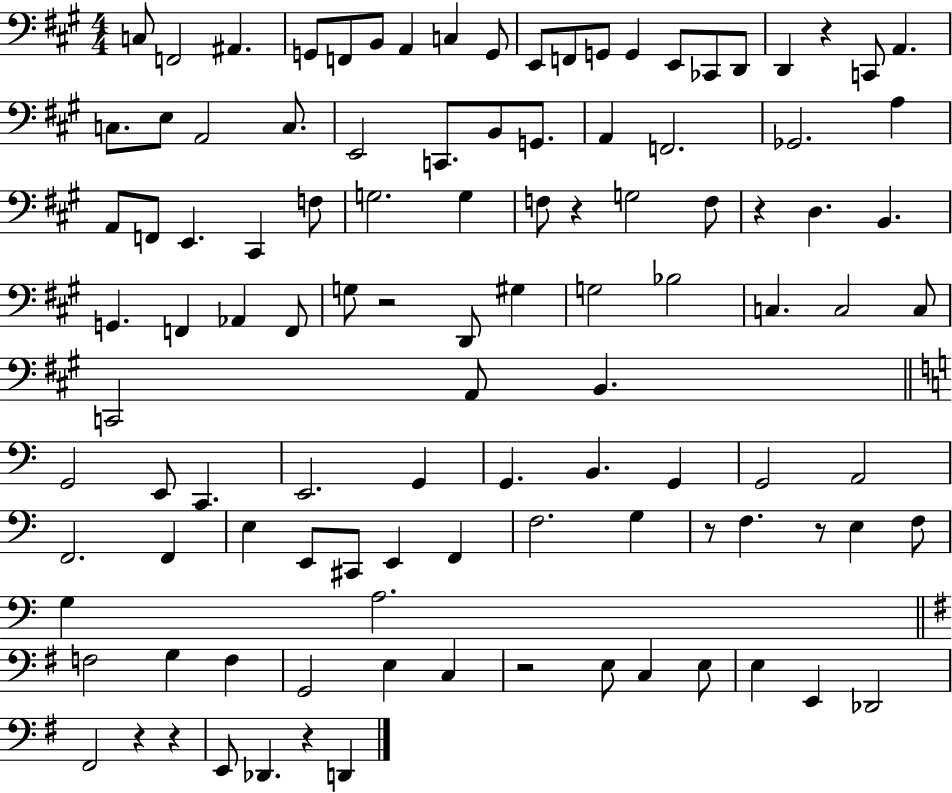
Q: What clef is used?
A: bass